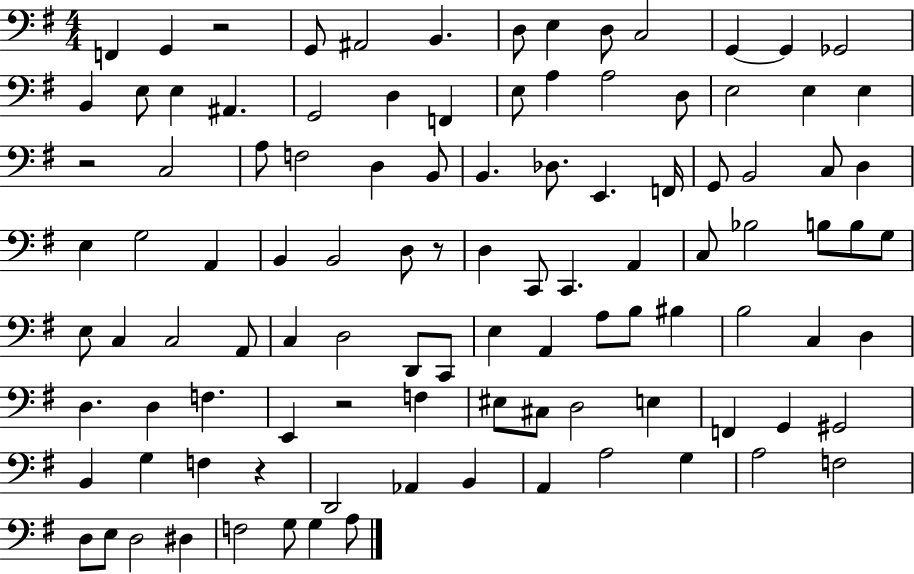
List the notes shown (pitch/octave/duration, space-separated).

F2/q G2/q R/h G2/e A#2/h B2/q. D3/e E3/q D3/e C3/h G2/q G2/q Gb2/h B2/q E3/e E3/q A#2/q. G2/h D3/q F2/q E3/e A3/q A3/h D3/e E3/h E3/q E3/q R/h C3/h A3/e F3/h D3/q B2/e B2/q. Db3/e. E2/q. F2/s G2/e B2/h C3/e D3/q E3/q G3/h A2/q B2/q B2/h D3/e R/e D3/q C2/e C2/q. A2/q C3/e Bb3/h B3/e B3/e G3/e E3/e C3/q C3/h A2/e C3/q D3/h D2/e C2/e E3/q A2/q A3/e B3/e B#3/q B3/h C3/q D3/q D3/q. D3/q F3/q. E2/q R/h F3/q E#3/e C#3/e D3/h E3/q F2/q G2/q G#2/h B2/q G3/q F3/q R/q D2/h Ab2/q B2/q A2/q A3/h G3/q A3/h F3/h D3/e E3/e D3/h D#3/q F3/h G3/e G3/q A3/e